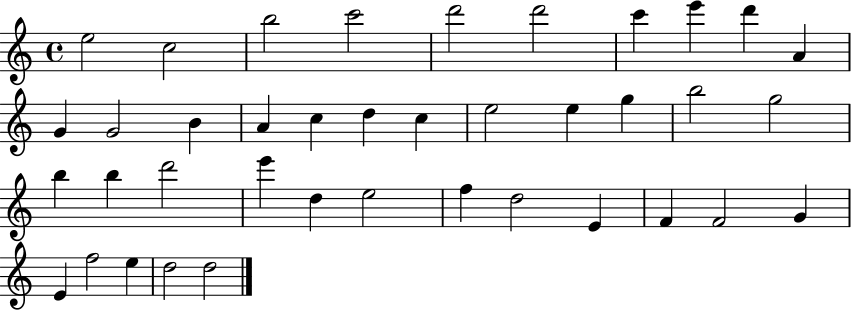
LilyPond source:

{
  \clef treble
  \time 4/4
  \defaultTimeSignature
  \key c \major
  e''2 c''2 | b''2 c'''2 | d'''2 d'''2 | c'''4 e'''4 d'''4 a'4 | \break g'4 g'2 b'4 | a'4 c''4 d''4 c''4 | e''2 e''4 g''4 | b''2 g''2 | \break b''4 b''4 d'''2 | e'''4 d''4 e''2 | f''4 d''2 e'4 | f'4 f'2 g'4 | \break e'4 f''2 e''4 | d''2 d''2 | \bar "|."
}